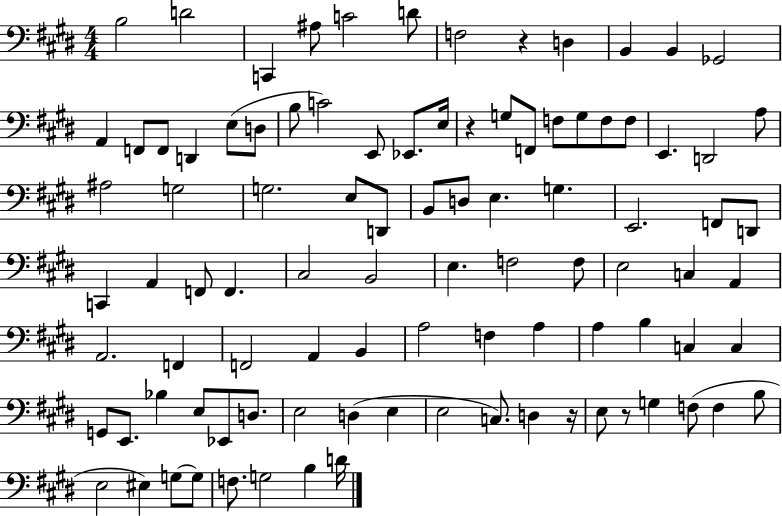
B3/h D4/h C2/q A#3/e C4/h D4/e F3/h R/q D3/q B2/q B2/q Gb2/h A2/q F2/e F2/e D2/q E3/e D3/e B3/e C4/h E2/e Eb2/e. E3/s R/q G3/e F2/e F3/e G3/e F3/e F3/e E2/q. D2/h A3/e A#3/h G3/h G3/h. E3/e D2/e B2/e D3/e E3/q. G3/q. E2/h. F2/e D2/e C2/q A2/q F2/e F2/q. C#3/h B2/h E3/q. F3/h F3/e E3/h C3/q A2/q A2/h. F2/q F2/h A2/q B2/q A3/h F3/q A3/q A3/q B3/q C3/q C3/q G2/e E2/e. Bb3/q E3/e Eb2/e D3/e. E3/h D3/q E3/q E3/h C3/e. D3/q R/s E3/e R/e G3/q F3/e F3/q B3/e E3/h E#3/q G3/e G3/e F3/e. G3/h B3/q D4/s